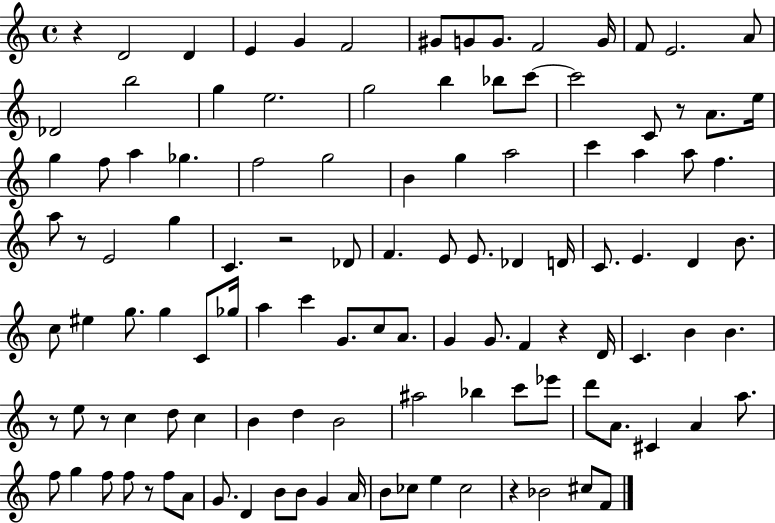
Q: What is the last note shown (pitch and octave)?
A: F4